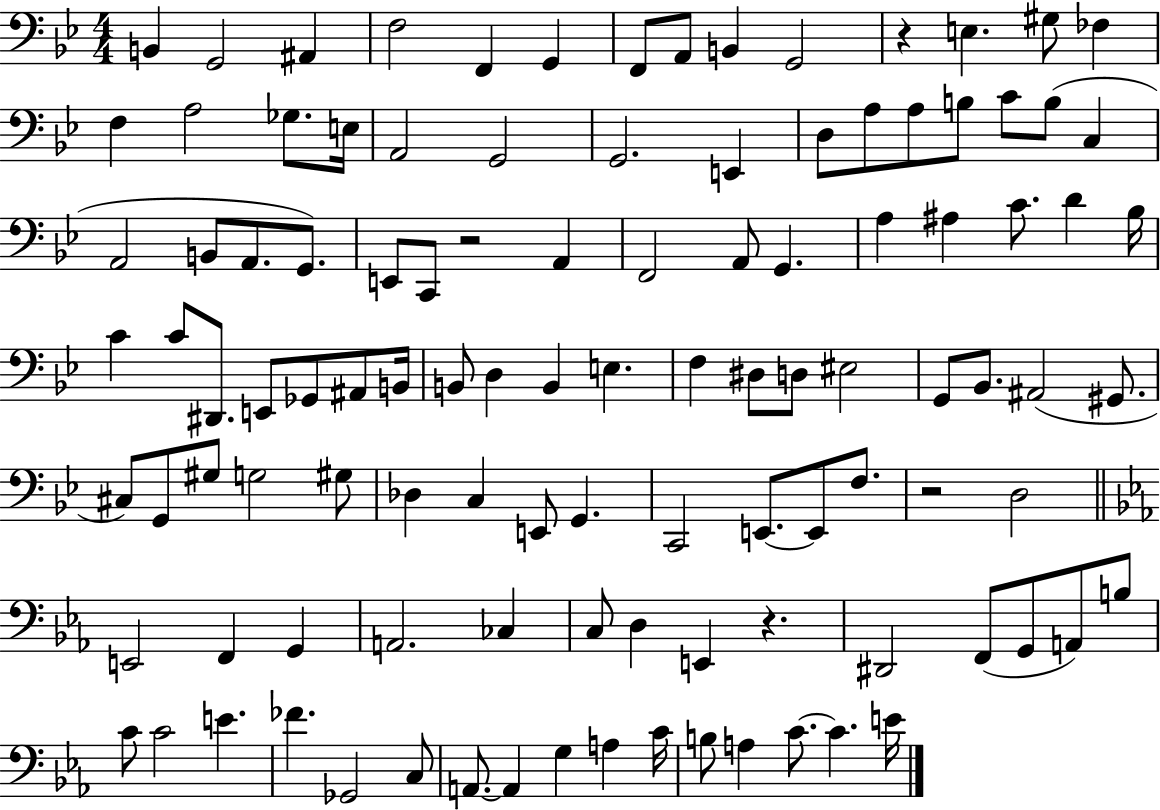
B2/q G2/h A#2/q F3/h F2/q G2/q F2/e A2/e B2/q G2/h R/q E3/q. G#3/e Fb3/q F3/q A3/h Gb3/e. E3/s A2/h G2/h G2/h. E2/q D3/e A3/e A3/e B3/e C4/e B3/e C3/q A2/h B2/e A2/e. G2/e. E2/e C2/e R/h A2/q F2/h A2/e G2/q. A3/q A#3/q C4/e. D4/q Bb3/s C4/q C4/e D#2/e. E2/e Gb2/e A#2/e B2/s B2/e D3/q B2/q E3/q. F3/q D#3/e D3/e E#3/h G2/e Bb2/e. A#2/h G#2/e. C#3/e G2/e G#3/e G3/h G#3/e Db3/q C3/q E2/e G2/q. C2/h E2/e. E2/e F3/e. R/h D3/h E2/h F2/q G2/q A2/h. Cb3/q C3/e D3/q E2/q R/q. D#2/h F2/e G2/e A2/e B3/e C4/e C4/h E4/q. Fb4/q. Gb2/h C3/e A2/e. A2/q G3/q A3/q C4/s B3/e A3/q C4/e. C4/q. E4/s